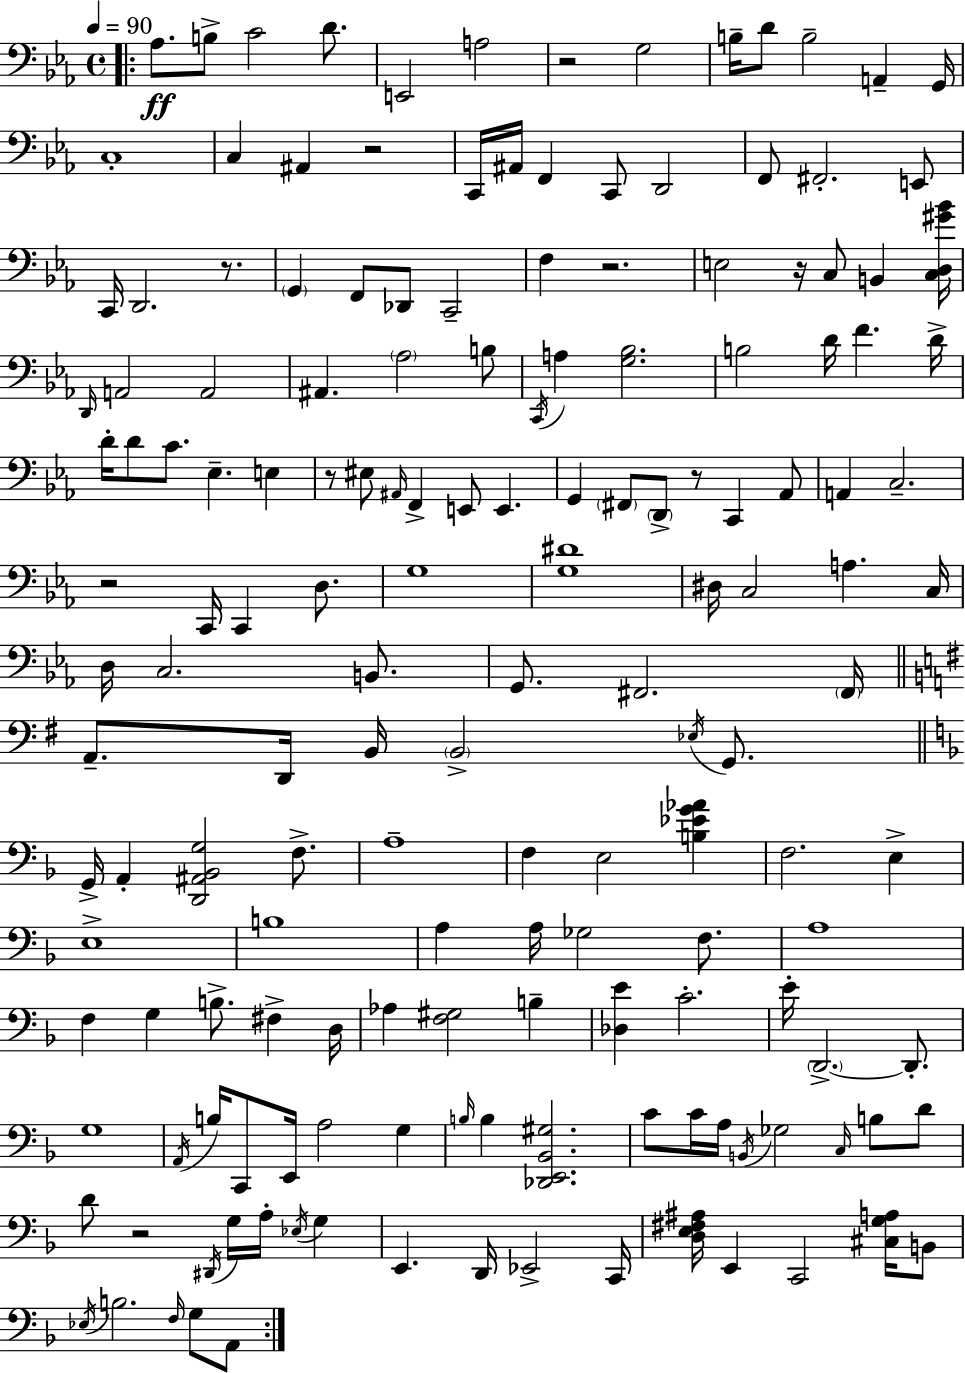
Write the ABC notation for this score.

X:1
T:
M:C
L:1/8
Q:1/4=90
K:Cm clef=bass
|: !ff!A,3/2 !accent!=B, C4 D3/2 | =E,,4 =A,4 | z4 G,4 | !tenuto!=B,/2 D !tenuto!=B,4 !tenuto!=A,,2 G,,/2 |
.C,8 | C,2 ^A,,2 z4 | C,,/2 ^A,,/2 F,,2 C,, D,,4 | F,, .^F,,6 =E,, |
C,,/2 D,,6 z3/2 | G,,2 F,, _D,, !tenuto!C,,4 | F,2 z6 | =E,4 z/2 C, =B,,2 [C,D,^G_B]/2 |
{D,,/2} =A,,4 =A,,4 | ^A,,3 _A,4 =B, | {/C,,/2} =A,2 [G,B,]6 | =B,4 D/2 F3 !accent!D/2 |
.D/2 D C3/2 !tenuto!E,3 =E,2 | z ^E, {^A,,/2} !accent!F,,2 =E,, =E,,3 | G,,2 ^F,, !accent!D,, z C,,2 A,, | =A,,2 !tenuto!C,6 |
z4 C,,/2 C,,2 D,3/2 | G,8 | [G,^D]8 | ^D,/2 C,4 =A,3 C,/2 |
D,/2 C,6 =B,,3/2 | G,,3/2 ^F,,6 ^F,,/2 ||
K:Em clef=bass
!tenuto!A,,3/2 D,,/2 B,,/2 !accent!B,,4 {/_E,/2} G,,3/2 ||
K:F clef=bass
!accent!G,,/2 .A,,2 [D,,^A,,B,,G,]4 !accent!F,3/2 | !tenuto!A,8 | F,2 E,4 [=B,_EG_A]2 | F,6 !accent!E,2 |
!accent!E,8 | =B,8 | A,2 A,/2 _G,4 F,3/2 | A,8 |
F,2 G,2 !accent!=B,3/2 !accent!^F,2 D,/2 | _A,2 [F,^G,]4 !tenuto!=B,2 | [_D,E]2 .C6 | .E/2 !accent!D,,6- .D,,3/2 |
G,8 | {/A,,/2} =B,/2 C,, E,,/2 A,4 G,2 | {=B,/2} =B,2 [_D,,E,,_B,,^G,]6 | C C/2 A,/2 {/=B,,/2} _G,4 {C,/2} =B, D |
D z4 {/^D,,/2} G,/2 .A,/2 {/_E,/2} G,2 | E,,3 D,,/2 !accent!_E,,4 C,,/2 | [D,E,^F,^A,]/2 E,,2 C,,4 [^C,G,=A,]/2 =B,, | {/_E,/2} =B,6 {F,/2} G, A,, :|